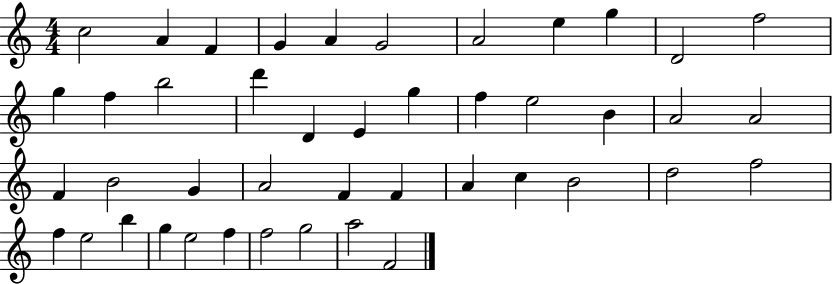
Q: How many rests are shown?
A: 0